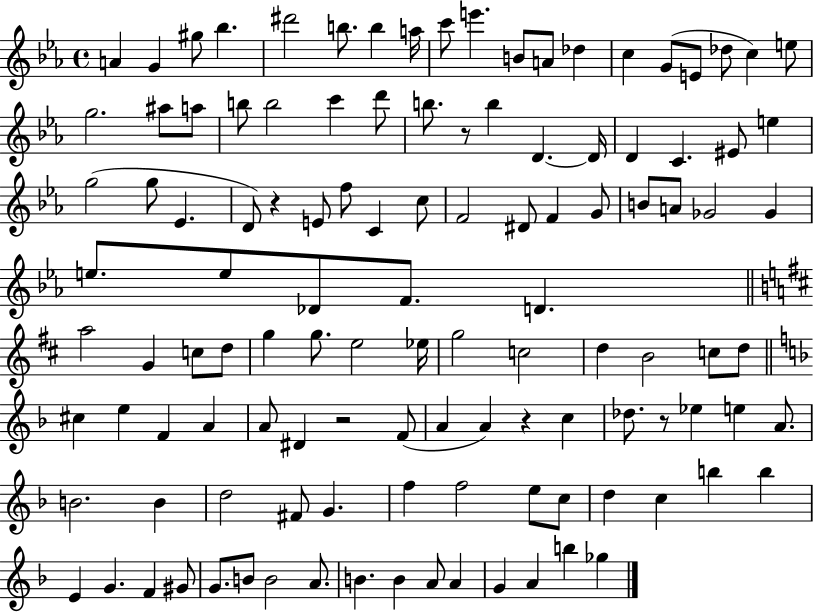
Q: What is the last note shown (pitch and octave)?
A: Gb5